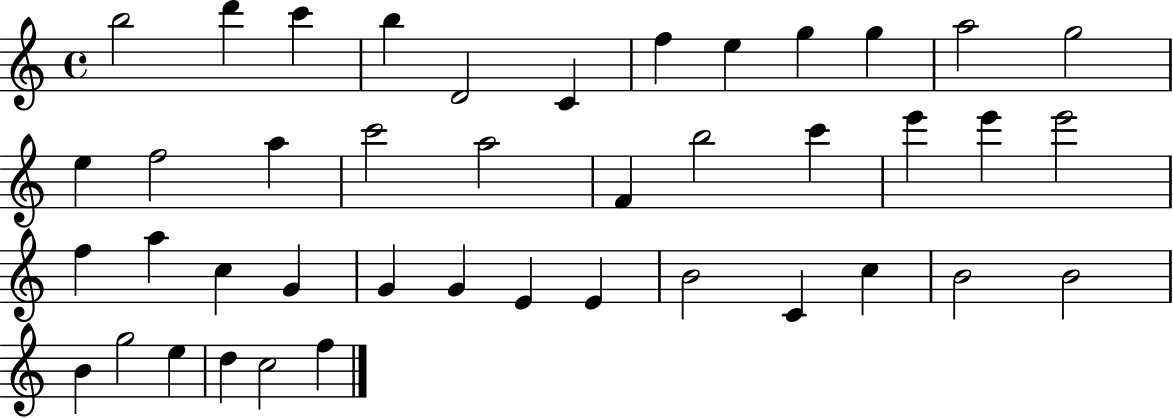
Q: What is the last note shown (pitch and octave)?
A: F5